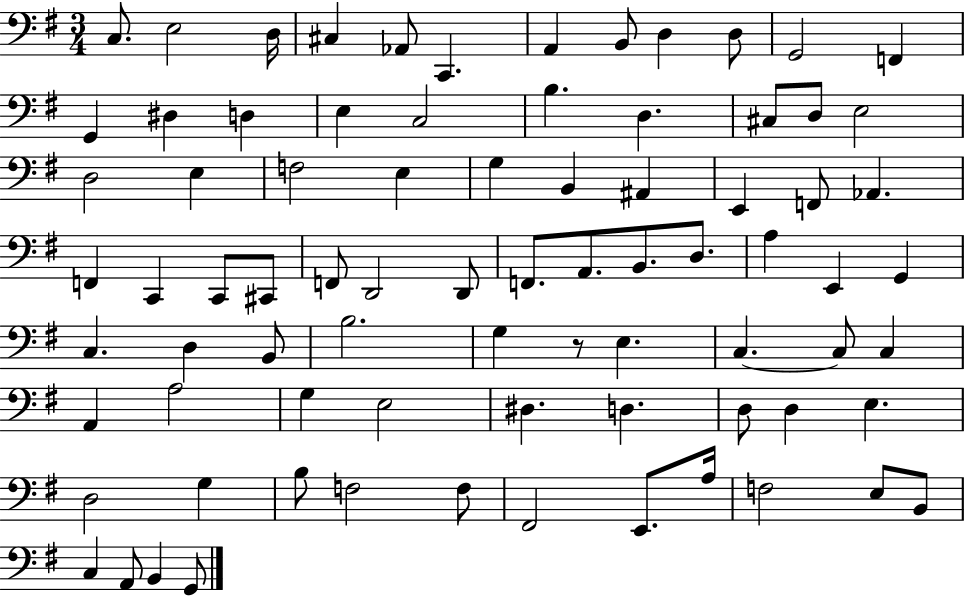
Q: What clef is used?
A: bass